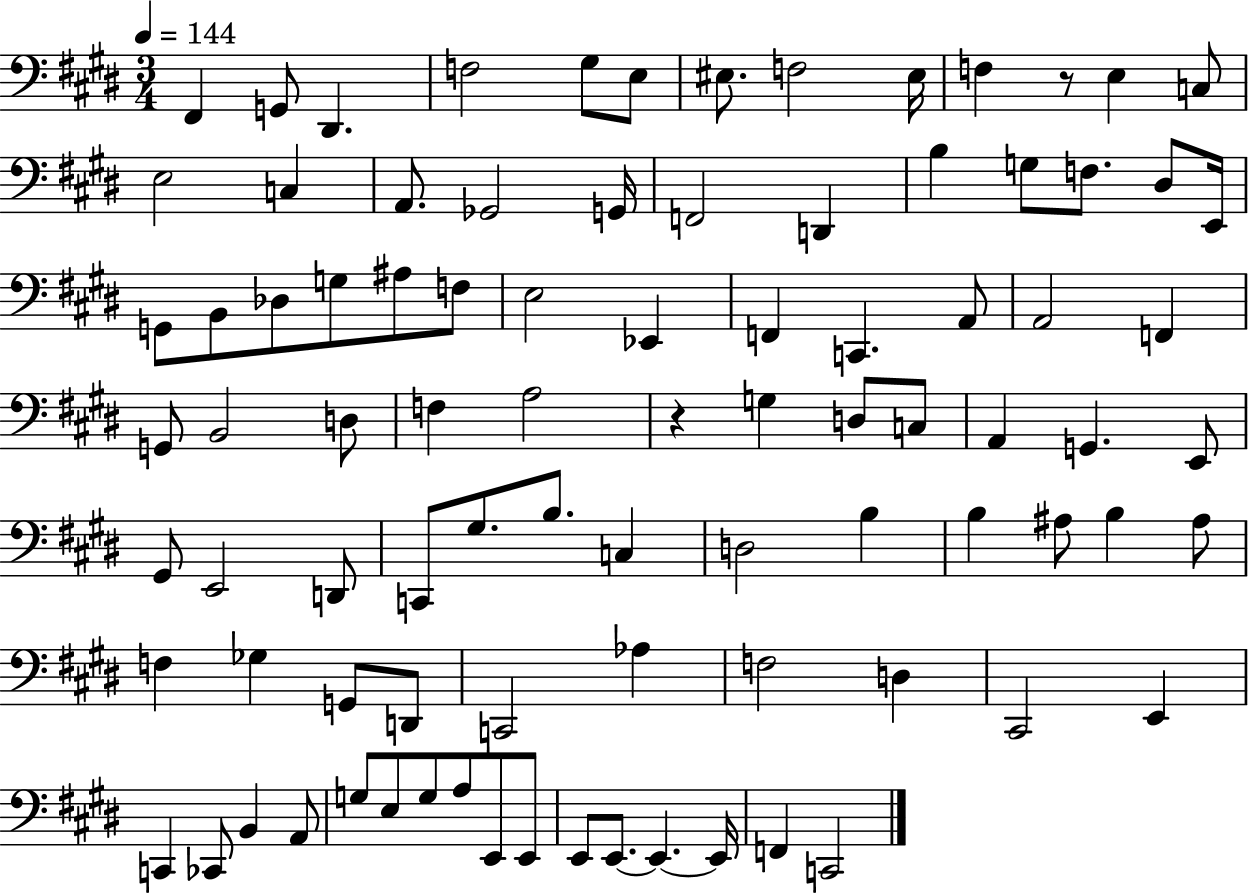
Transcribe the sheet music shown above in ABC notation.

X:1
T:
M:3/4
L:1/8
Q:1/4=144
K:E clef=bass
F,,2 =G,, D,,3 | =F,4 G, E, | ^E,3/2 =F,4 ^E,/2 | =F,2 z E,2 =C, |
E,4 =C,2 | A,,3/2 _G,,4 =G,,/2 | =F,,4 =D,,2 | B,2 =G, =F,3/2 D, E,,/2 |
=G,, B,, _D, =G, ^A, =F, | E,4 _E,,2 | =F,,2 =C,,3 A,, | A,,4 =F,,2 |
=G,, B,,4 =D, | =F,2 A,4 | z2 =G,2 =D, =C, | A,,2 =G,,3 E,, |
G,, E,,4 =D,, | =C,, G,3/2 B,3/2 =C,2 | =D,4 B,2 | B,2 ^A, B,2 ^A, |
=F,2 _G,2 =G,, =D,, | =C,,4 _A,2 | =F,4 =D,2 | C,,4 E,,2 |
=C,,2 _C,, B,,2 A,, | =G, E, =G, A, E,, E,, | E,, E,,3/2- E,,3- E,,/2 | =F,,2 =C,,4 |]